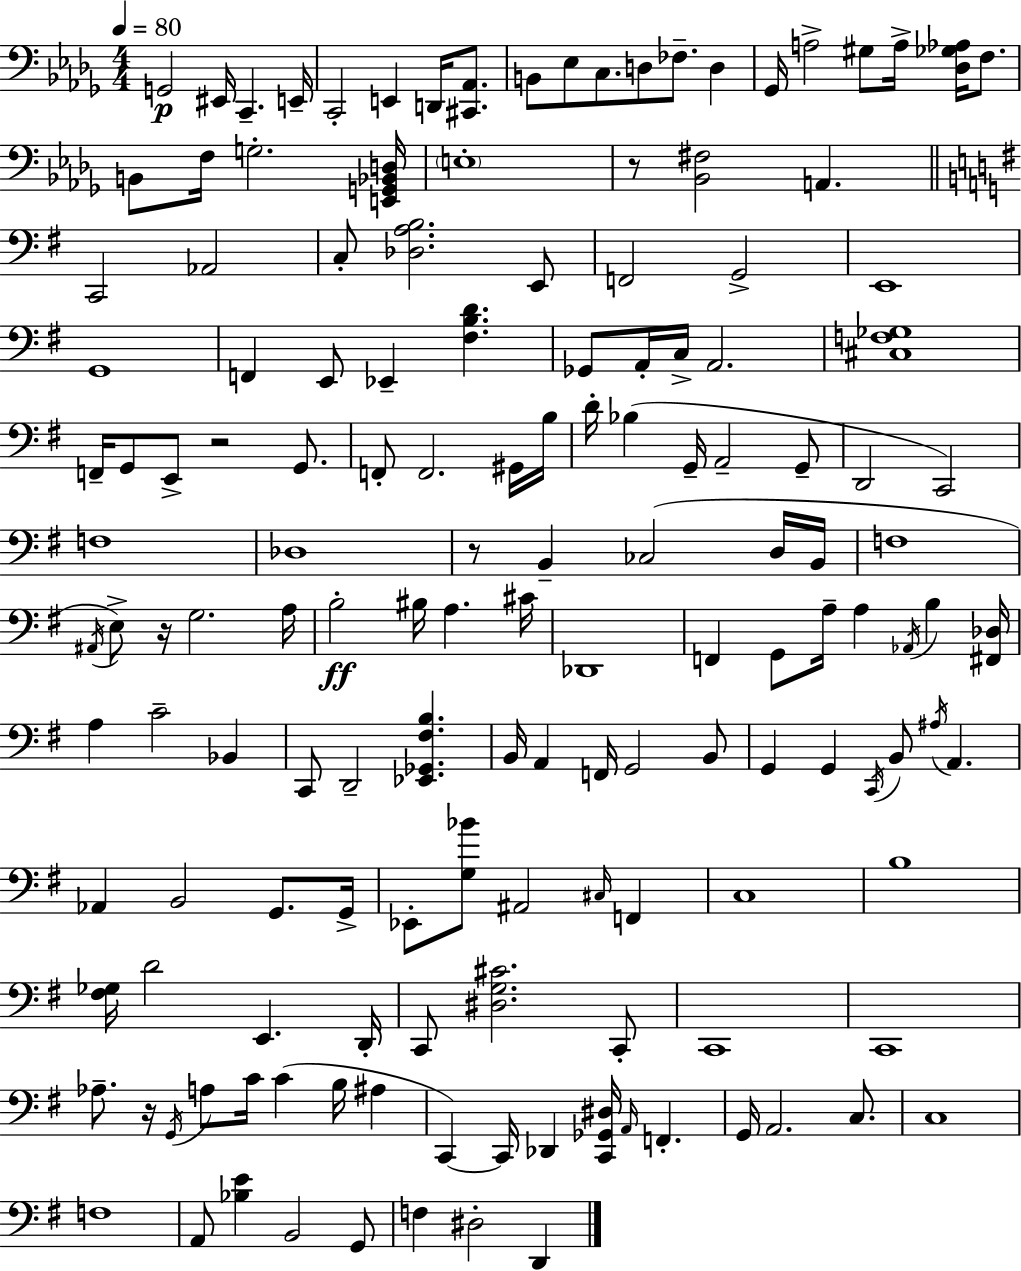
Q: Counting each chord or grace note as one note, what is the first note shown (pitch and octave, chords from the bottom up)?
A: G2